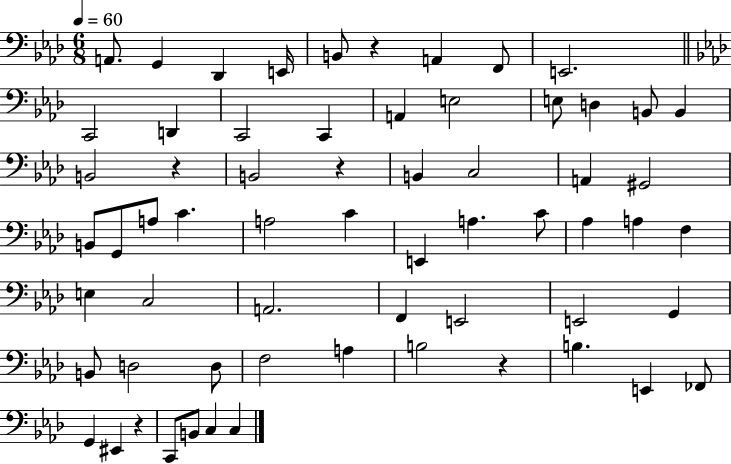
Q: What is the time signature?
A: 6/8